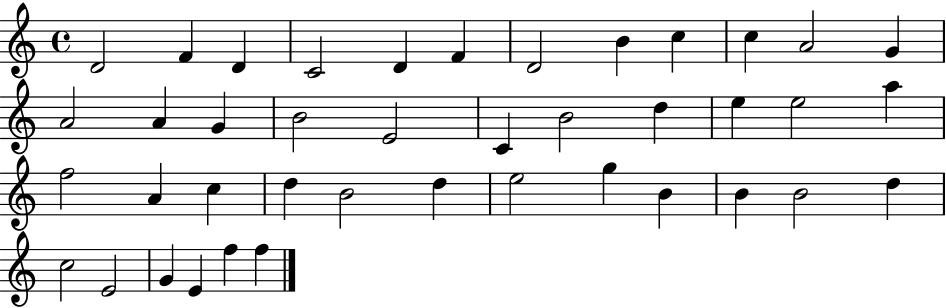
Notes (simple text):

D4/h F4/q D4/q C4/h D4/q F4/q D4/h B4/q C5/q C5/q A4/h G4/q A4/h A4/q G4/q B4/h E4/h C4/q B4/h D5/q E5/q E5/h A5/q F5/h A4/q C5/q D5/q B4/h D5/q E5/h G5/q B4/q B4/q B4/h D5/q C5/h E4/h G4/q E4/q F5/q F5/q